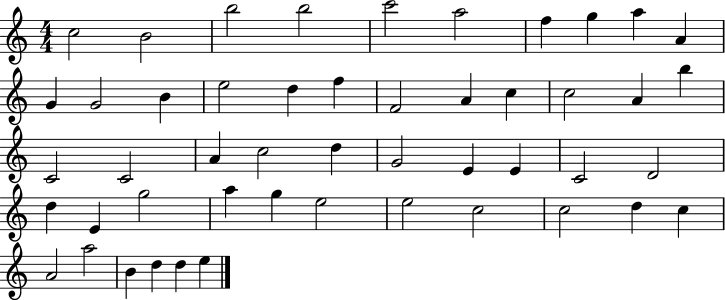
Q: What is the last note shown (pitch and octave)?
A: E5